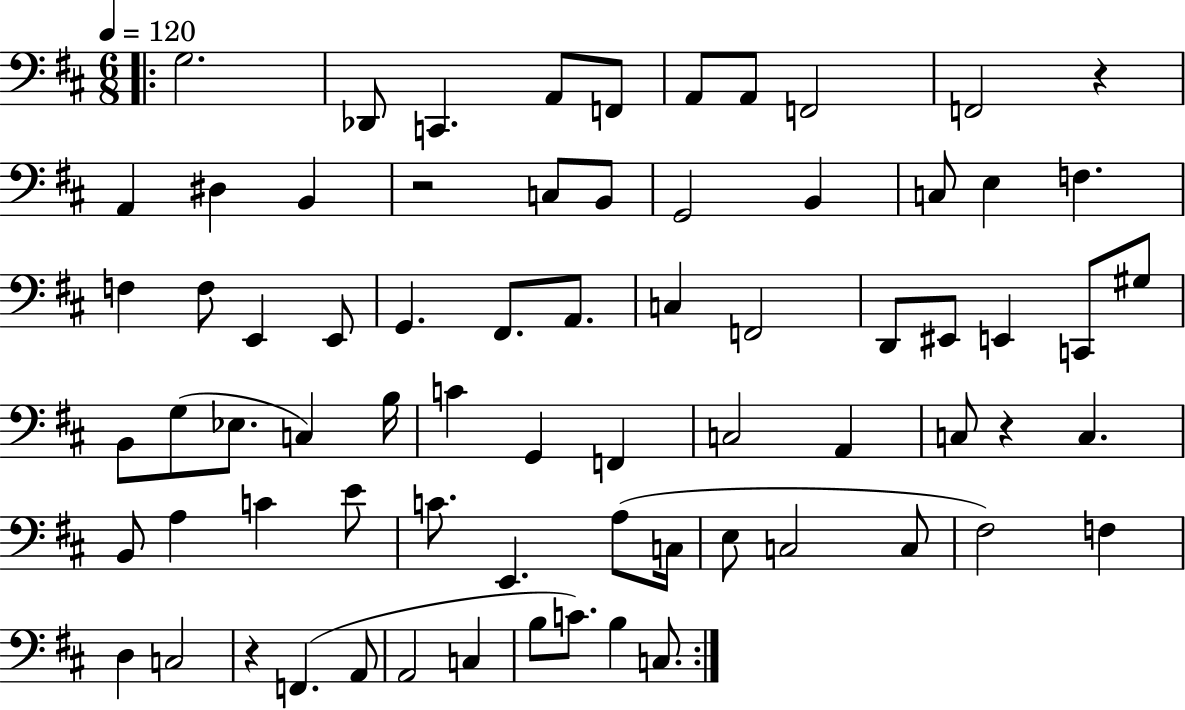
{
  \clef bass
  \numericTimeSignature
  \time 6/8
  \key d \major
  \tempo 4 = 120
  \repeat volta 2 { \bar ".|:" g2. | des,8 c,4. a,8 f,8 | a,8 a,8 f,2 | f,2 r4 | \break a,4 dis4 b,4 | r2 c8 b,8 | g,2 b,4 | c8 e4 f4. | \break f4 f8 e,4 e,8 | g,4. fis,8. a,8. | c4 f,2 | d,8 eis,8 e,4 c,8 gis8 | \break b,8 g8( ees8. c4) b16 | c'4 g,4 f,4 | c2 a,4 | c8 r4 c4. | \break b,8 a4 c'4 e'8 | c'8. e,4. a8( c16 | e8 c2 c8 | fis2) f4 | \break d4 c2 | r4 f,4.( a,8 | a,2 c4 | b8 c'8.) b4 c8. | \break }
}